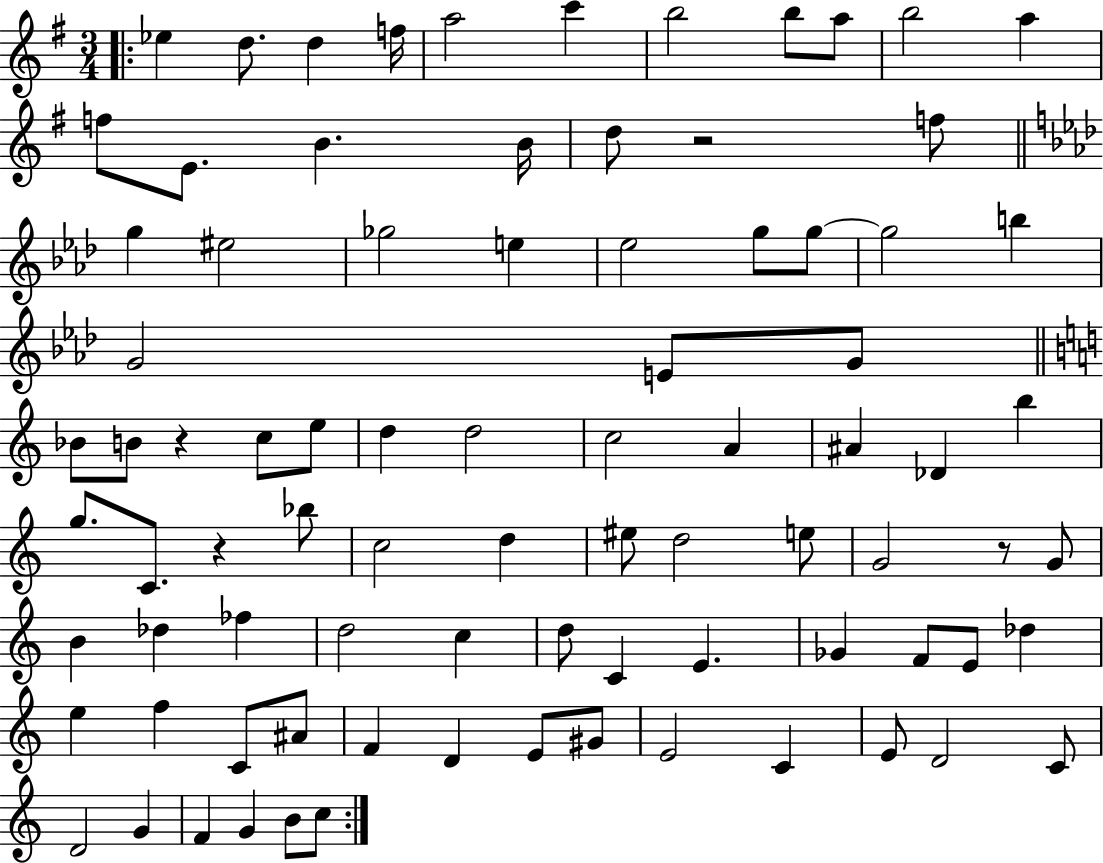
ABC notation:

X:1
T:
M:3/4
L:1/8
K:G
|: _e2 d3/2 d2 =f/2 | a4 c'2 | b4 b a | b4 a2 |
=f E3/2 B3 B/2 | d z4 =f ||
K:Ab
g2 ^e4 | _g4 =e2 | e4 g g- | g4 =b2 |
G4 =E G ||
K:C
_B =B z2 c e | d2 d4 | c4 A2 | ^A2 _D2 b2 |
g3/2 C3/2 z2 _b | c4 d2 | ^e d4 =e | G4 z G |
B2 _d2 _f2 | d4 c2 | d C2 E3 | _G2 F E _d2 |
e2 f2 C ^A | F2 D2 E ^G | E4 C2 | E D4 C |
D4 G2 | F2 G2 B c :|